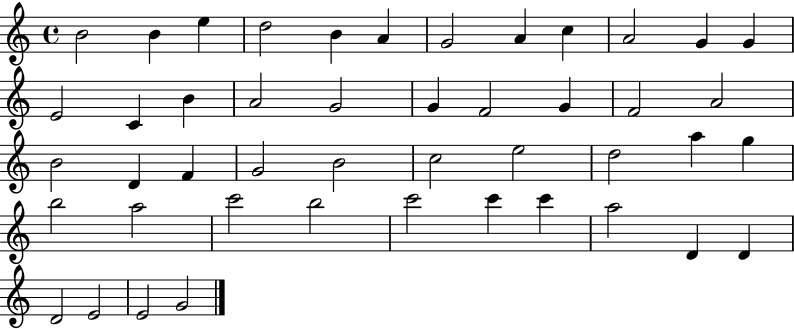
{
  \clef treble
  \time 4/4
  \defaultTimeSignature
  \key c \major
  b'2 b'4 e''4 | d''2 b'4 a'4 | g'2 a'4 c''4 | a'2 g'4 g'4 | \break e'2 c'4 b'4 | a'2 g'2 | g'4 f'2 g'4 | f'2 a'2 | \break b'2 d'4 f'4 | g'2 b'2 | c''2 e''2 | d''2 a''4 g''4 | \break b''2 a''2 | c'''2 b''2 | c'''2 c'''4 c'''4 | a''2 d'4 d'4 | \break d'2 e'2 | e'2 g'2 | \bar "|."
}